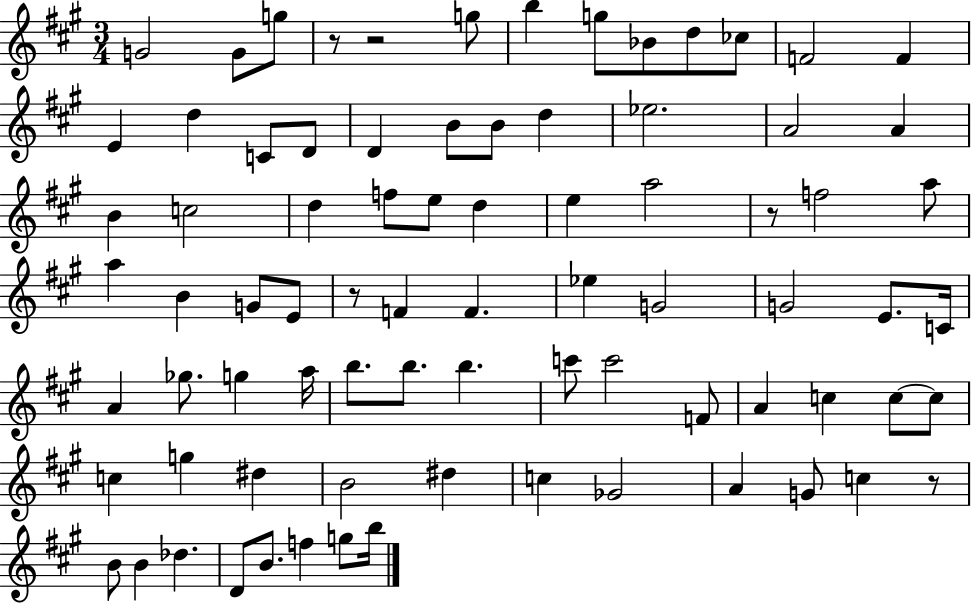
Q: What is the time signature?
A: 3/4